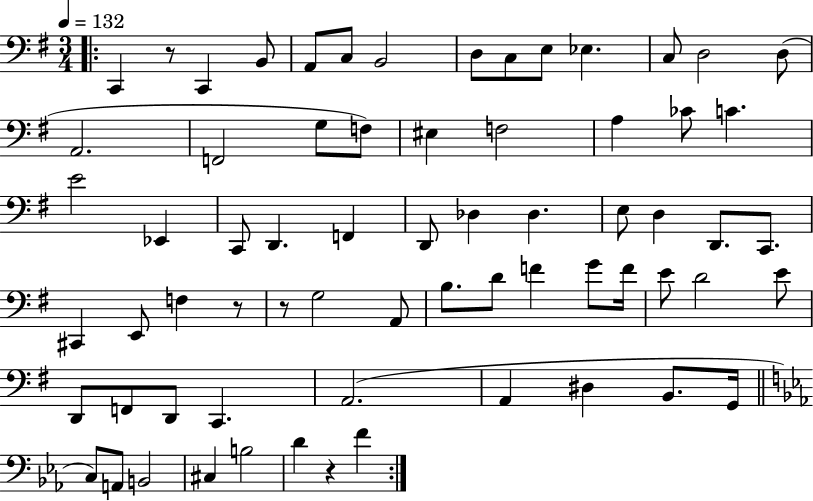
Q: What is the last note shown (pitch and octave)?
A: F4